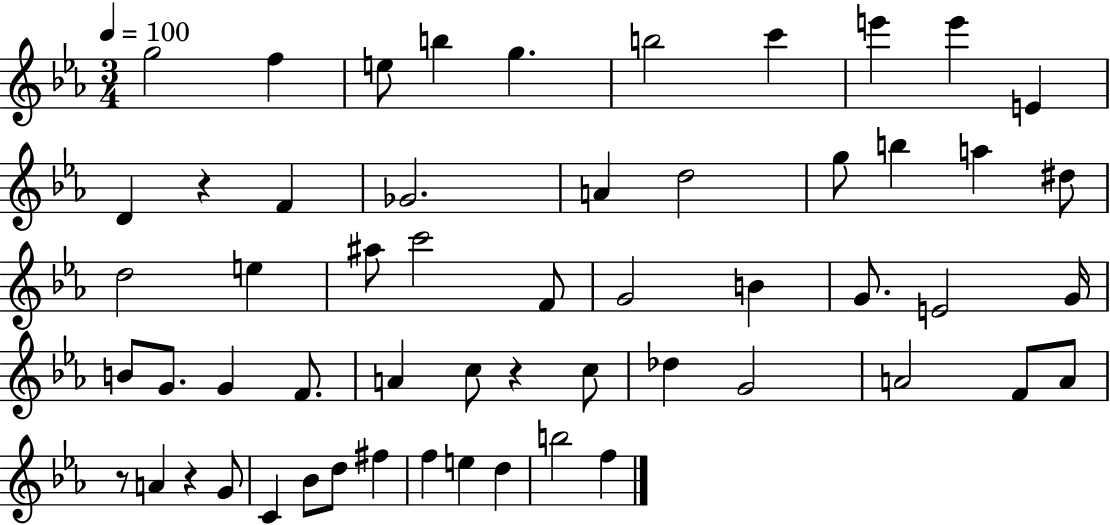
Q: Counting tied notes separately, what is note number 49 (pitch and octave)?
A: E5